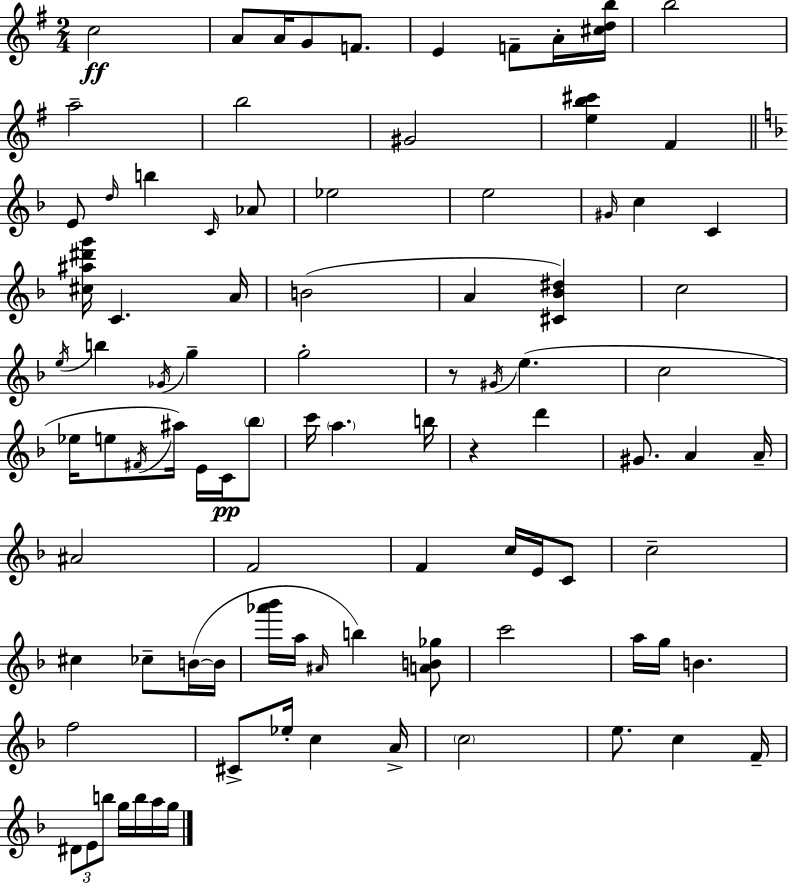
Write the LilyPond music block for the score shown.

{
  \clef treble
  \numericTimeSignature
  \time 2/4
  \key e \minor
  c''2\ff | a'8 a'16 g'8 f'8. | e'4 f'8-- a'16-. <cis'' d'' b''>16 | b''2 | \break a''2-- | b''2 | gis'2 | <e'' b'' cis'''>4 fis'4 | \break \bar "||" \break \key d \minor e'8 \grace { d''16 } b''4 \grace { c'16 } aes'8 | ees''2 | e''2 | \grace { gis'16 } c''4 c'4 | \break <cis'' ais'' dis''' g'''>16 c'4. a'16 | b'2( | a'4 <cis' bes' dis''>4) | c''2 | \break \acciaccatura { e''16 } b''4 \acciaccatura { ges'16 } g''4-- | g''2-. | r8 \acciaccatura { gis'16 }( e''4. | c''2 | \break ees''16 e''8 \acciaccatura { fis'16 }) ais''16 e'16 c'16\pp \parenthesize bes''8 | c'''16 \parenthesize a''4. b''16 | r4 d'''4 | gis'8. a'4 a'16-- | \break ais'2 | f'2 | f'4 c''16 e'16 c'8 | c''2-- | \break cis''4 ces''8-- b'16~( b'16 | <aes''' bes'''>16 a''16 \grace { ais'16 } b''4) <a' b' ges''>8 | c'''2 | a''16 g''16 b'4. | \break f''2 | cis'8-> ees''16-. c''4 a'16-> | \parenthesize c''2 | e''8. c''4 f'16-- | \break \tuplet 3/2 { dis'8 e'8 b''8 } g''16 b''16 a''16 g''16 | \bar "|."
}